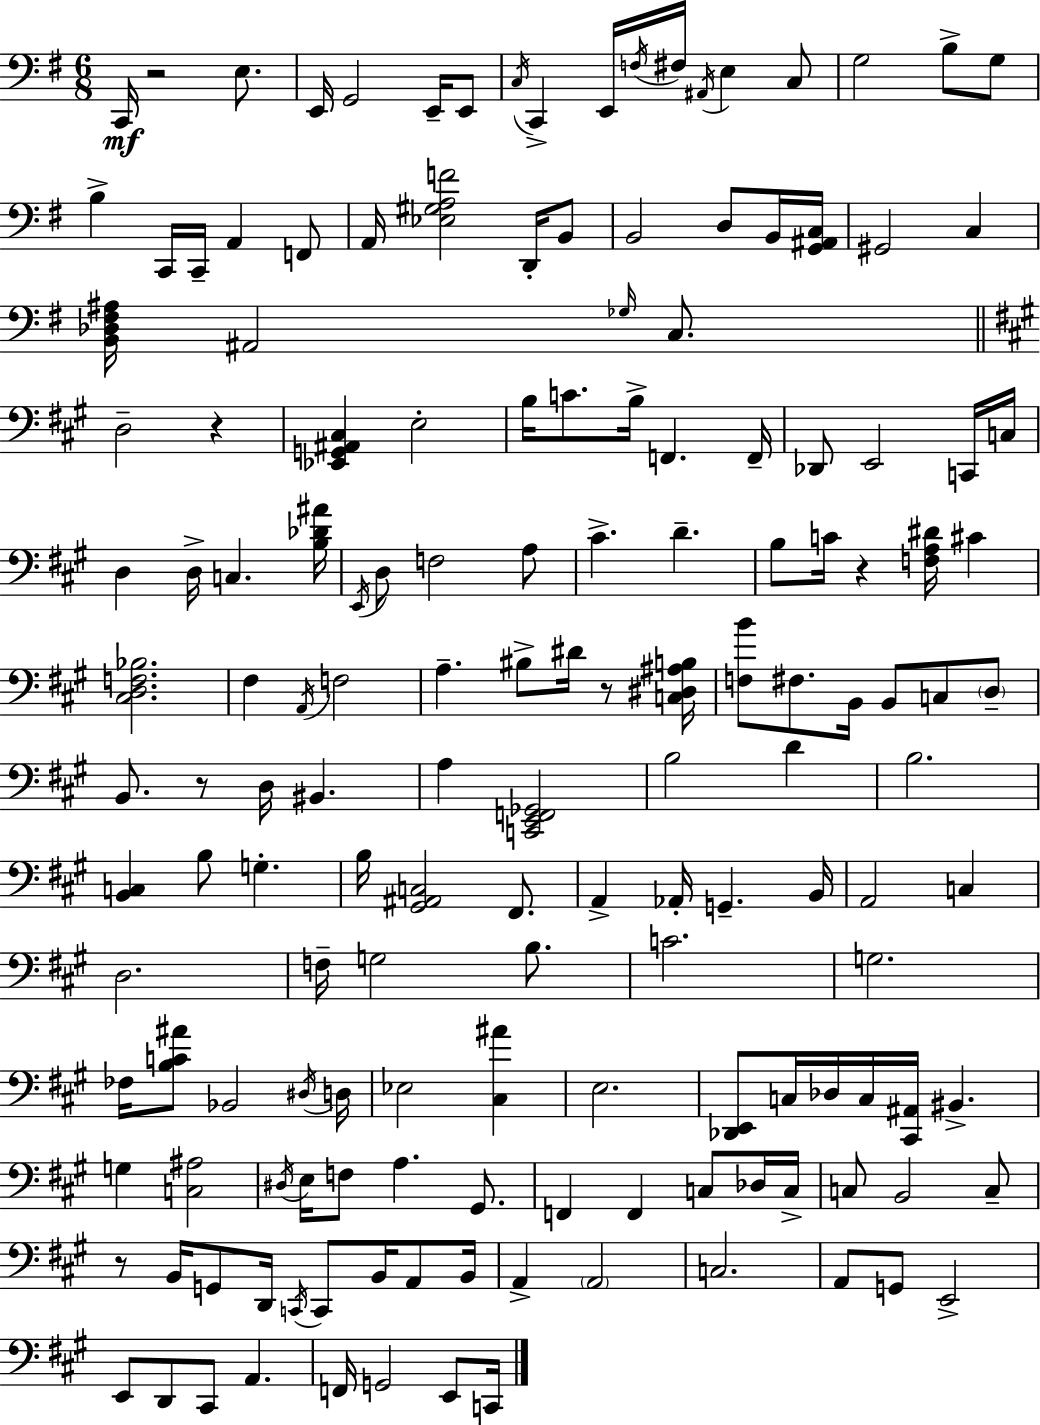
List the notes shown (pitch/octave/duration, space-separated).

C2/s R/h E3/e. E2/s G2/h E2/s E2/e {C3/s} C2/q E2/s {F3/s} F#3/s {A#2/s} E3/q C3/e G3/h B3/e G3/e B3/q C2/s C2/s A2/q F2/e A2/s [Eb3,G#3,A3,F4]/h D2/s B2/e B2/h D3/e B2/s [G2,A#2,C3]/s G#2/h C3/q [B2,Db3,F#3,A#3]/s A#2/h {Gb3/s} C3/e. D3/h R/q [Eb2,G2,A#2,C#3]/q E3/h B3/s C4/e. B3/s F2/q. F2/s Db2/e E2/h C2/s C3/s D3/q D3/s C3/q. [B3,Db4,A#4]/s {E2/s} D3/e F3/h A3/e C#4/q. D4/q. B3/e C4/s R/q [F3,A3,D#4]/s C#4/q [C#3,D3,F3,Bb3]/h. F#3/q {A2/s} F3/h A3/q. B#3/e D#4/s R/e [C3,D#3,A#3,B3]/s [F3,B4]/e F#3/e. B2/s B2/e C3/e D3/e B2/e. R/e D3/s B#2/q. A3/q [C2,E2,F2,Gb2]/h B3/h D4/q B3/h. [B2,C3]/q B3/e G3/q. B3/s [G#2,A#2,C3]/h F#2/e. A2/q Ab2/s G2/q. B2/s A2/h C3/q D3/h. F3/s G3/h B3/e. C4/h. G3/h. Fb3/s [B3,C4,A#4]/e Bb2/h {D#3/s} D3/s Eb3/h [C#3,A#4]/q E3/h. [Db2,E2]/e C3/s Db3/s C3/s [C#2,A#2]/s B#2/q. G3/q [C3,A#3]/h {D#3/s} E3/s F3/e A3/q. G#2/e. F2/q F2/q C3/e Db3/s C3/s C3/e B2/h C3/e R/e B2/s G2/e D2/s {C2/s} C2/e B2/s A2/e B2/s A2/q A2/h C3/h. A2/e G2/e E2/h E2/e D2/e C#2/e A2/q. F2/s G2/h E2/e C2/s